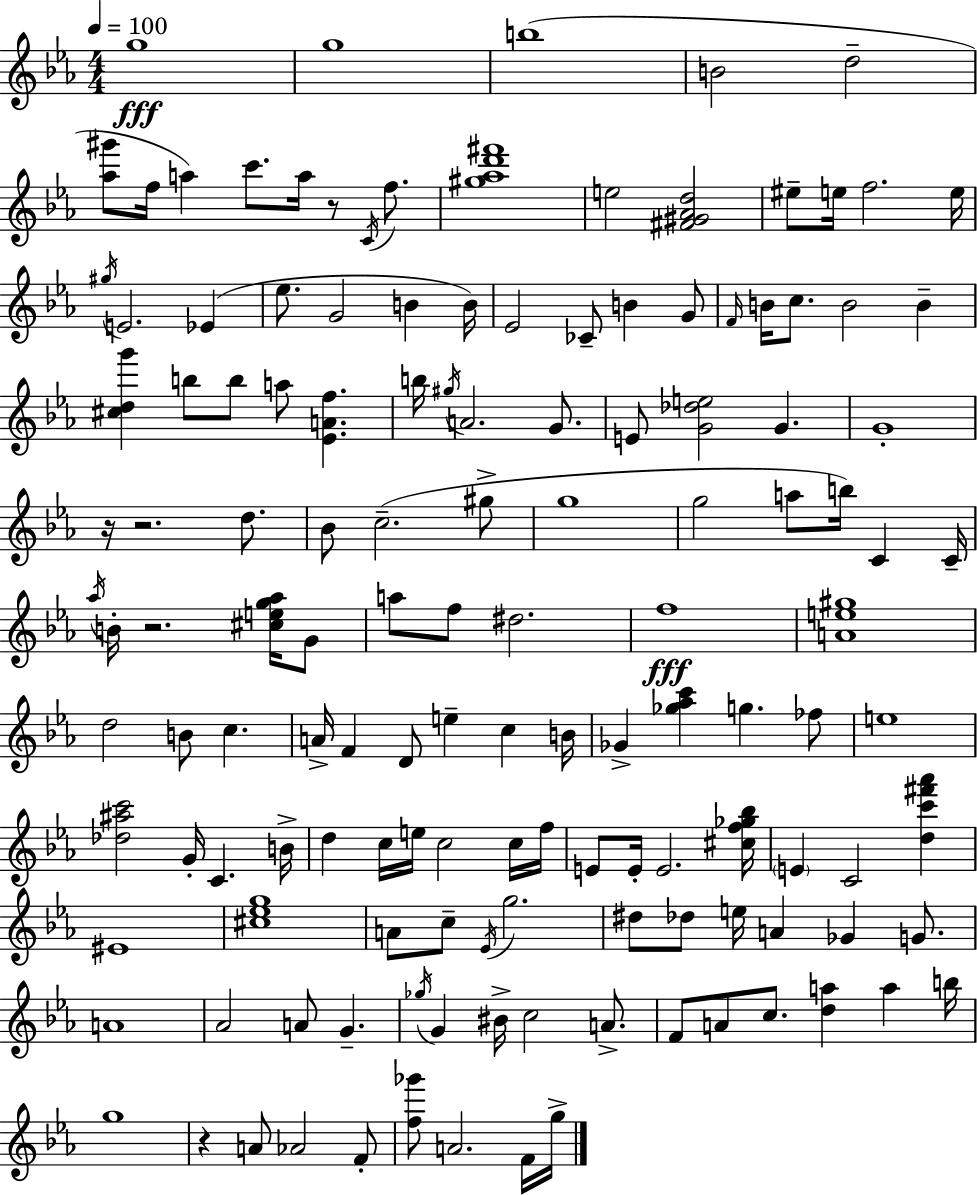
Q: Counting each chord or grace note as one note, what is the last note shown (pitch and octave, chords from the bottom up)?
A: G5